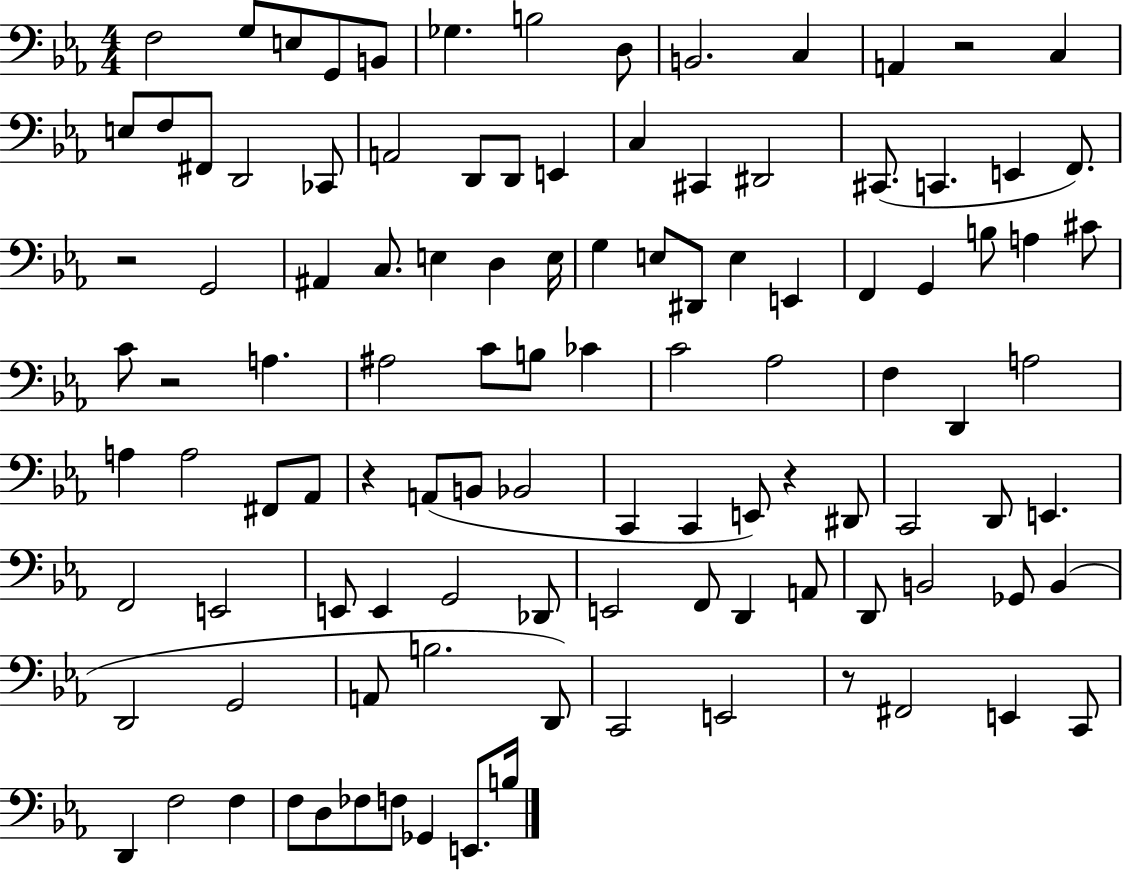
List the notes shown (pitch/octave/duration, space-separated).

F3/h G3/e E3/e G2/e B2/e Gb3/q. B3/h D3/e B2/h. C3/q A2/q R/h C3/q E3/e F3/e F#2/e D2/h Cb2/e A2/h D2/e D2/e E2/q C3/q C#2/q D#2/h C#2/e. C2/q. E2/q F2/e. R/h G2/h A#2/q C3/e. E3/q D3/q E3/s G3/q E3/e D#2/e E3/q E2/q F2/q G2/q B3/e A3/q C#4/e C4/e R/h A3/q. A#3/h C4/e B3/e Cb4/q C4/h Ab3/h F3/q D2/q A3/h A3/q A3/h F#2/e Ab2/e R/q A2/e B2/e Bb2/h C2/q C2/q E2/e R/q D#2/e C2/h D2/e E2/q. F2/h E2/h E2/e E2/q G2/h Db2/e E2/h F2/e D2/q A2/e D2/e B2/h Gb2/e B2/q D2/h G2/h A2/e B3/h. D2/e C2/h E2/h R/e F#2/h E2/q C2/e D2/q F3/h F3/q F3/e D3/e Fb3/e F3/e Gb2/q E2/e. B3/s